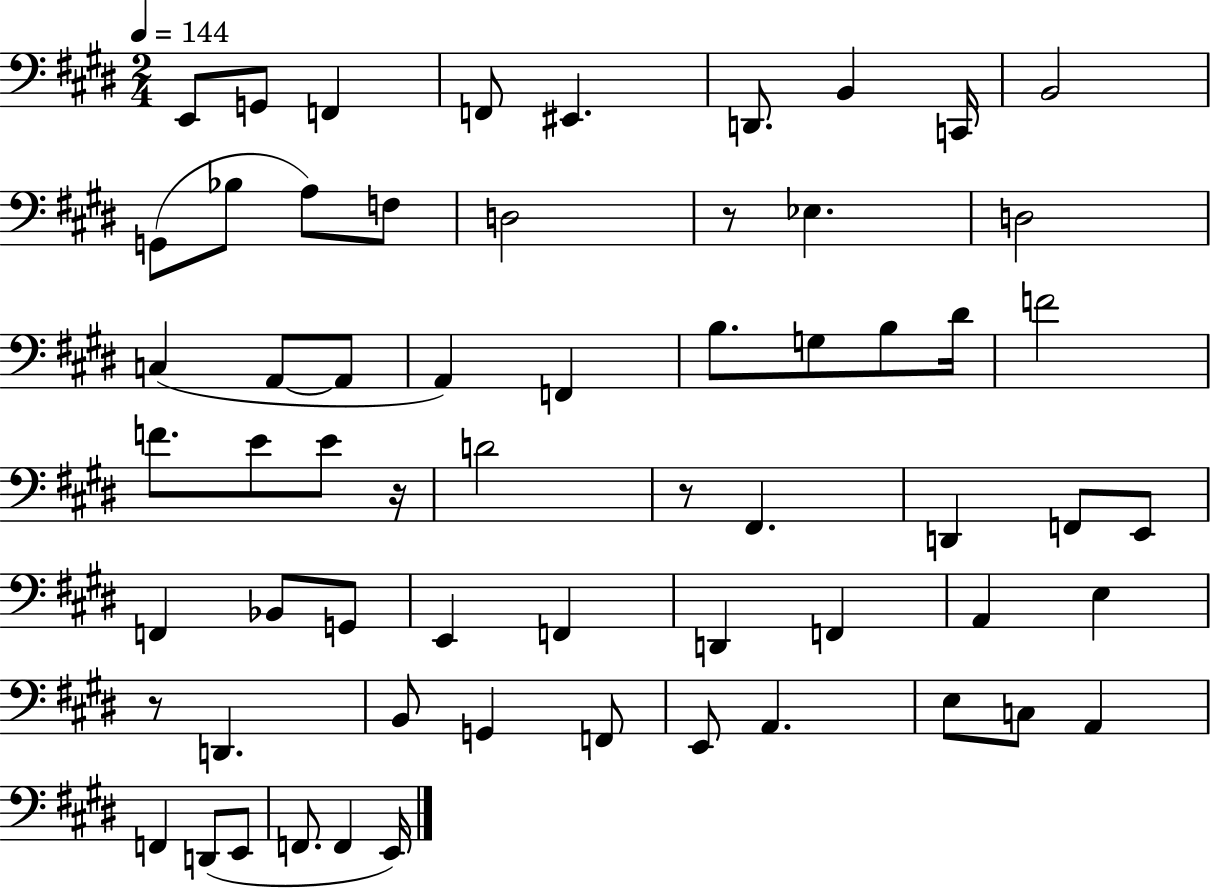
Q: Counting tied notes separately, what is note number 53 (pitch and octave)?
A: F2